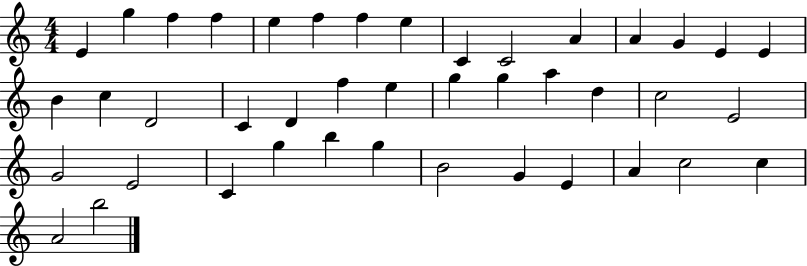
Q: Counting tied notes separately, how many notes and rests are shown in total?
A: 42